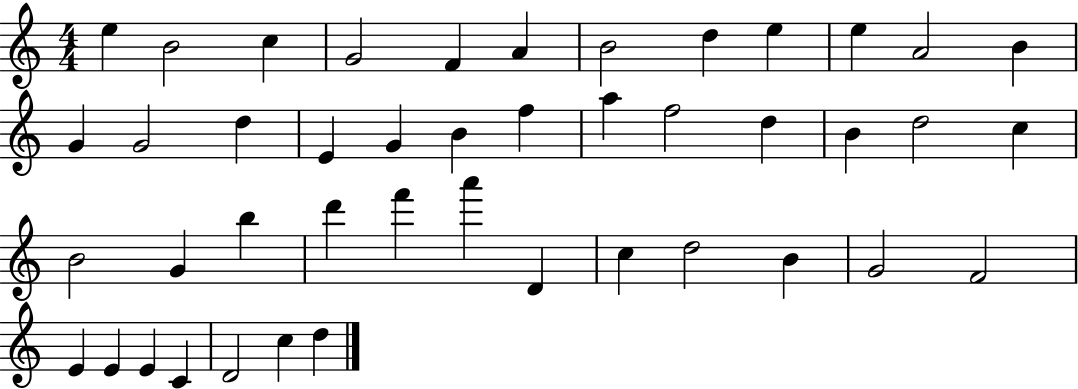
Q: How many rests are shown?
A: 0